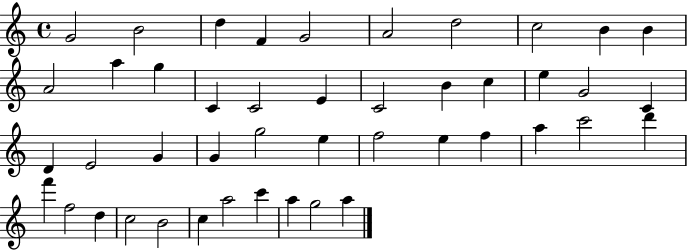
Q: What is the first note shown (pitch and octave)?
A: G4